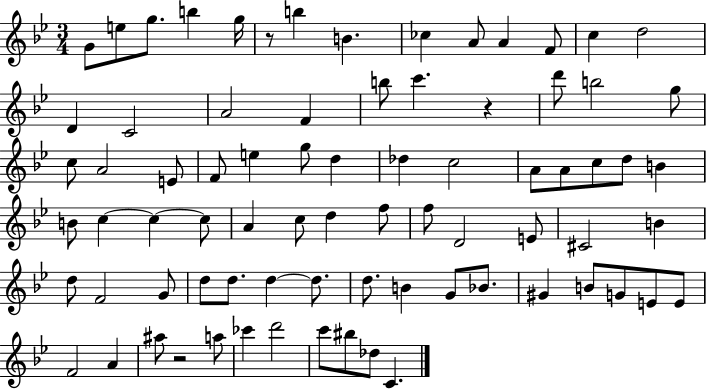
G4/e E5/e G5/e. B5/q G5/s R/e B5/q B4/q. Cb5/q A4/e A4/q F4/e C5/q D5/h D4/q C4/h A4/h F4/q B5/e C6/q. R/q D6/e B5/h G5/e C5/e A4/h E4/e F4/e E5/q G5/e D5/q Db5/q C5/h A4/e A4/e C5/e D5/e B4/q B4/e C5/q C5/q C5/e A4/q C5/e D5/q F5/e F5/e D4/h E4/e C#4/h B4/q D5/e F4/h G4/e D5/e D5/e. D5/q D5/e. D5/e. B4/q G4/e Bb4/e. G#4/q B4/e G4/e E4/e E4/e F4/h A4/q A#5/e R/h A5/e Cb6/q D6/h C6/e B#5/e Db5/e C4/q.